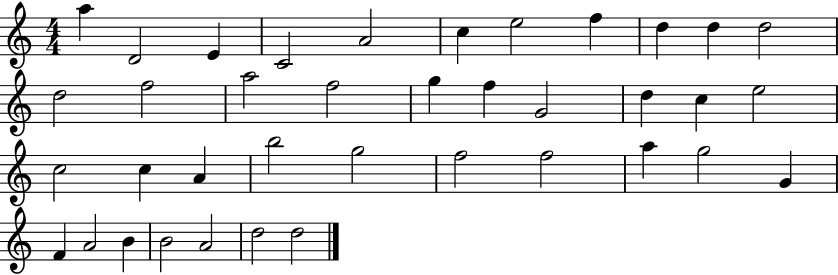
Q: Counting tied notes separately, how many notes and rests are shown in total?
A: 38